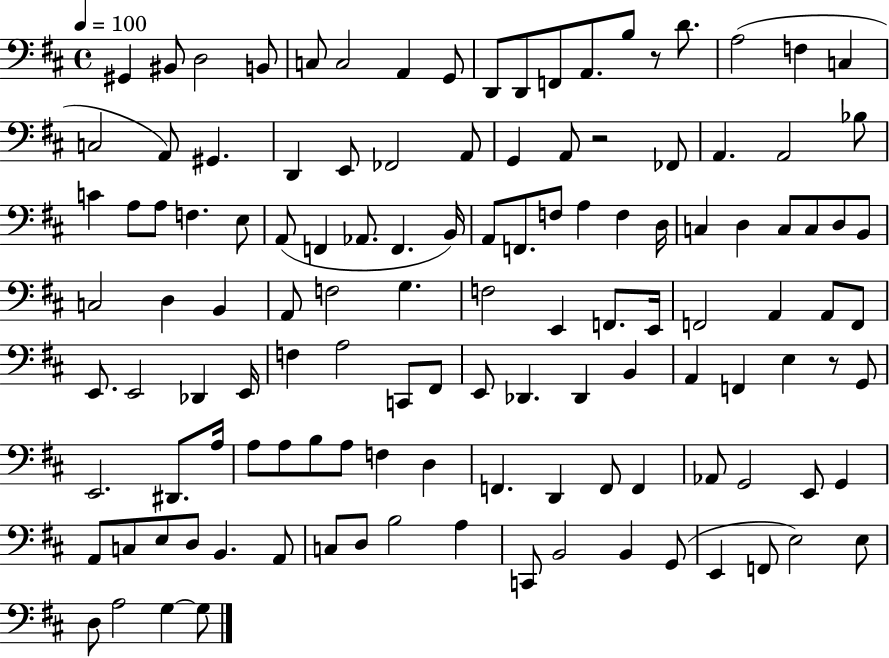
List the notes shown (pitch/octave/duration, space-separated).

G#2/q B#2/e D3/h B2/e C3/e C3/h A2/q G2/e D2/e D2/e F2/e A2/e. B3/e R/e D4/e. A3/h F3/q C3/q C3/h A2/e G#2/q. D2/q E2/e Fb2/h A2/e G2/q A2/e R/h Fb2/e A2/q. A2/h Bb3/e C4/q A3/e A3/e F3/q. E3/e A2/e F2/q Ab2/e. F2/q. B2/s A2/e F2/e. F3/e A3/q F3/q D3/s C3/q D3/q C3/e C3/e D3/e B2/e C3/h D3/q B2/q A2/e F3/h G3/q. F3/h E2/q F2/e. E2/s F2/h A2/q A2/e F2/e E2/e. E2/h Db2/q E2/s F3/q A3/h C2/e F#2/e E2/e Db2/q. Db2/q B2/q A2/q F2/q E3/q R/e G2/e E2/h. D#2/e. A3/s A3/e A3/e B3/e A3/e F3/q D3/q F2/q. D2/q F2/e F2/q Ab2/e G2/h E2/e G2/q A2/e C3/e E3/e D3/e B2/q. A2/e C3/e D3/e B3/h A3/q C2/e B2/h B2/q G2/e E2/q F2/e E3/h E3/e D3/e A3/h G3/q G3/e